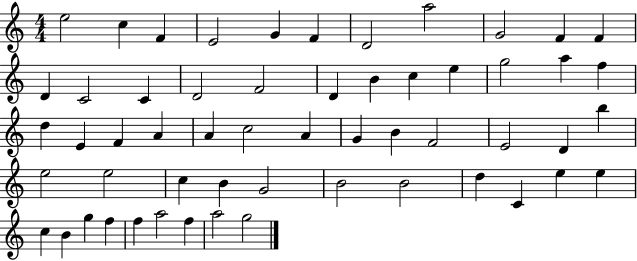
E5/h C5/q F4/q E4/h G4/q F4/q D4/h A5/h G4/h F4/q F4/q D4/q C4/h C4/q D4/h F4/h D4/q B4/q C5/q E5/q G5/h A5/q F5/q D5/q E4/q F4/q A4/q A4/q C5/h A4/q G4/q B4/q F4/h E4/h D4/q B5/q E5/h E5/h C5/q B4/q G4/h B4/h B4/h D5/q C4/q E5/q E5/q C5/q B4/q G5/q F5/q F5/q A5/h F5/q A5/h G5/h